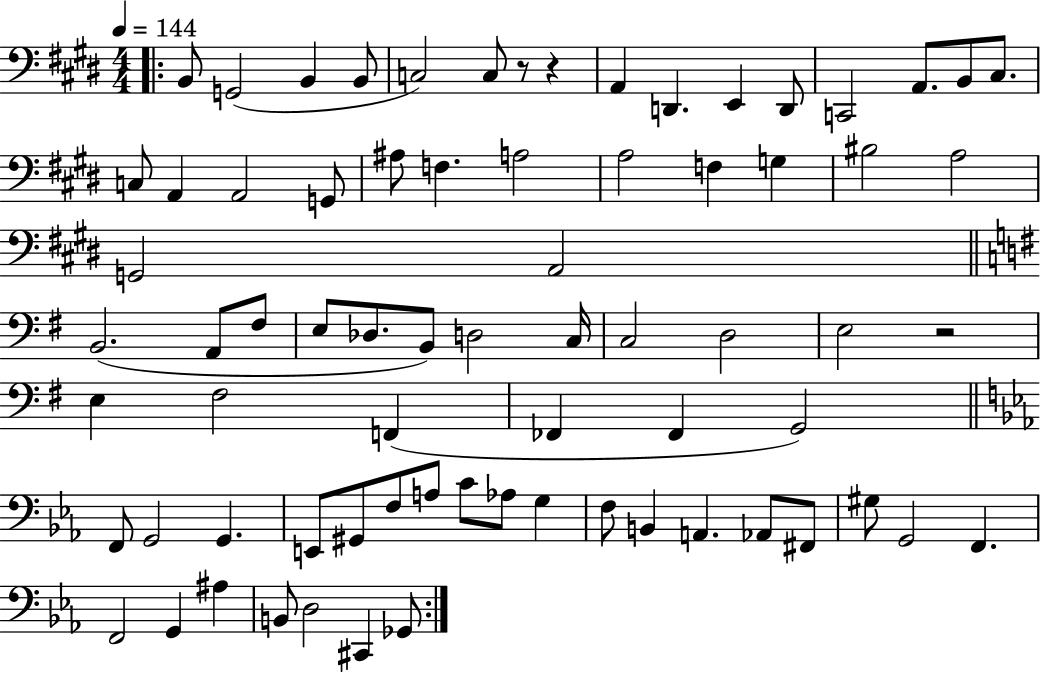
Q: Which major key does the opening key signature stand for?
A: E major